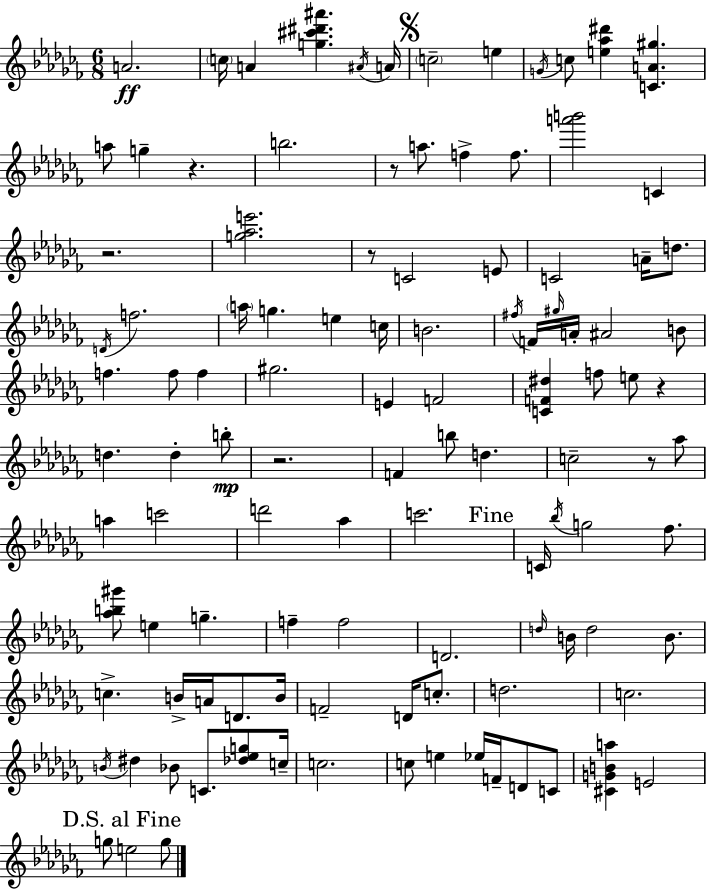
{
  \clef treble
  \numericTimeSignature
  \time 6/8
  \key aes \minor
  a'2.\ff | \parenthesize c''16 a'4 <g'' cis''' dis''' ais'''>4. \acciaccatura { ais'16 } a'16 | \mark \markup { \musicglyph "scripts.segno" } \parenthesize c''2-- e''4 | \acciaccatura { g'16 } c''8 <e'' aes'' dis'''>4 <c' a' gis''>4. | \break a''8 g''4-- r4. | b''2. | r8 a''8. f''4-> f''8. | <a''' b'''>2 c'4 | \break r2. | <g'' aes'' e'''>2. | r8 c'2 e'8 | c'2 a'16-- d''8. | \break \acciaccatura { d'16 } f''2. | \parenthesize a''16 g''4. e''4 c''16 | b'2. | \acciaccatura { fis''16 } f'16 \grace { gis''16 } a'16-. ais'2 b'8 | \break f''4. f''8 f''4 | gis''2. | e'4 f'2 | <c' f' dis''>4 f''8 e''8 r4 | \break d''4. d''4-. b''8-.\mp | r2. | f'4 b''8 d''4. | c''2-- r8 aes''8 | \break a''4 c'''2 | d'''2 aes''4 | c'''2. | \once \override Score.RehearsalMark.break-visibility = #begin-of-line-invisible \once \override Score.RehearsalMark.self-alignment-X = #RIGHT \mark "Fine" c'16 \acciaccatura { bes''16 } g''2 fes''8. | \break <aes'' b'' gis'''>8 e''4 g''4.-- | f''4-- f''2 | d'2. | \grace { d''16 } b'16 d''2 b'8. | \break c''4.-> b'16-> a'16 d'8. b'16 | f'2-- d'16 c''8.-. | d''2. | c''2. | \break \acciaccatura { b'16 } dis''4 bes'8 c'8. <des'' ees'' g''>8 c''16-- | c''2. | c''8 e''4 ees''16 f'16-- d'8 c'8 | <cis' g' b' a''>4 e'2 | \break g''8 e''2 g''8 | \once \override Score.RehearsalMark.break-visibility = #begin-of-line-invisible \once \override Score.RehearsalMark.self-alignment-X = #RIGHT \mark "D.S. al Fine" \bar "|."
}